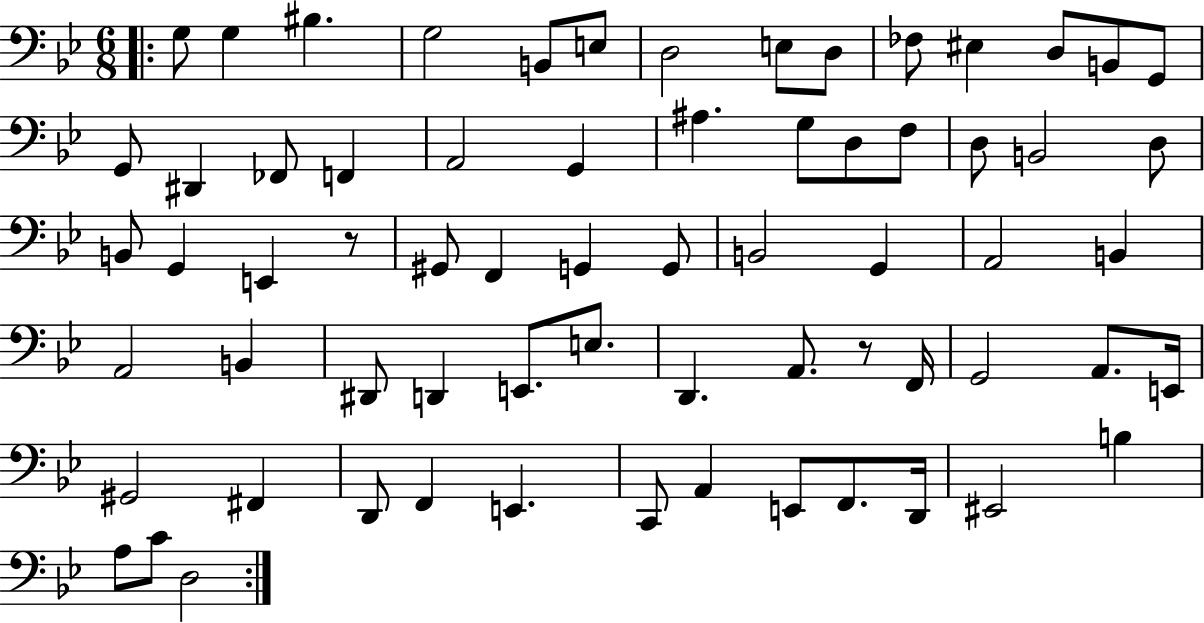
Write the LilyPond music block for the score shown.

{
  \clef bass
  \numericTimeSignature
  \time 6/8
  \key bes \major
  \repeat volta 2 { \bar ".|:" g8 g4 bis4. | g2 b,8 e8 | d2 e8 d8 | fes8 eis4 d8 b,8 g,8 | \break g,8 dis,4 fes,8 f,4 | a,2 g,4 | ais4. g8 d8 f8 | d8 b,2 d8 | \break b,8 g,4 e,4 r8 | gis,8 f,4 g,4 g,8 | b,2 g,4 | a,2 b,4 | \break a,2 b,4 | dis,8 d,4 e,8. e8. | d,4. a,8. r8 f,16 | g,2 a,8. e,16 | \break gis,2 fis,4 | d,8 f,4 e,4. | c,8 a,4 e,8 f,8. d,16 | eis,2 b4 | \break a8 c'8 d2 | }
}